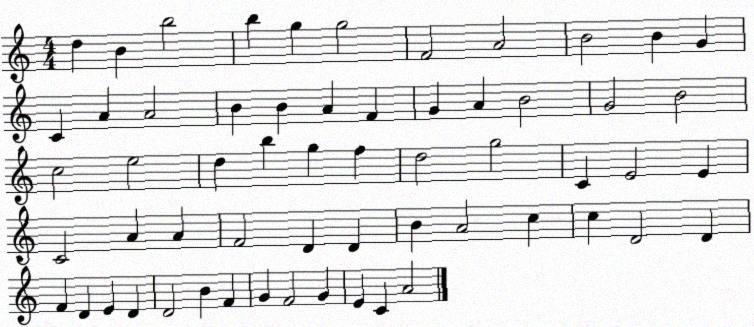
X:1
T:
M:4/4
L:1/8
K:C
d2 B2 b4 | b2 g2 g4 | F4 A4 | B4 B2 G2 |
C2 A2 A4 | B2 B2 A2 F2 | G2 A2 B4 | G4 B4 |
c4 e4 | d2 b2 g2 f2 | d4 g4 | C2 E4 E2 |
C4 A2 A2 | F4 D2 D2 | B2 A4 c2 | c2 D4 D2 |
F2 D2 E2 D2 | D4 B2 F2 | G2 F4 G2 | E2 C2 A4 |]